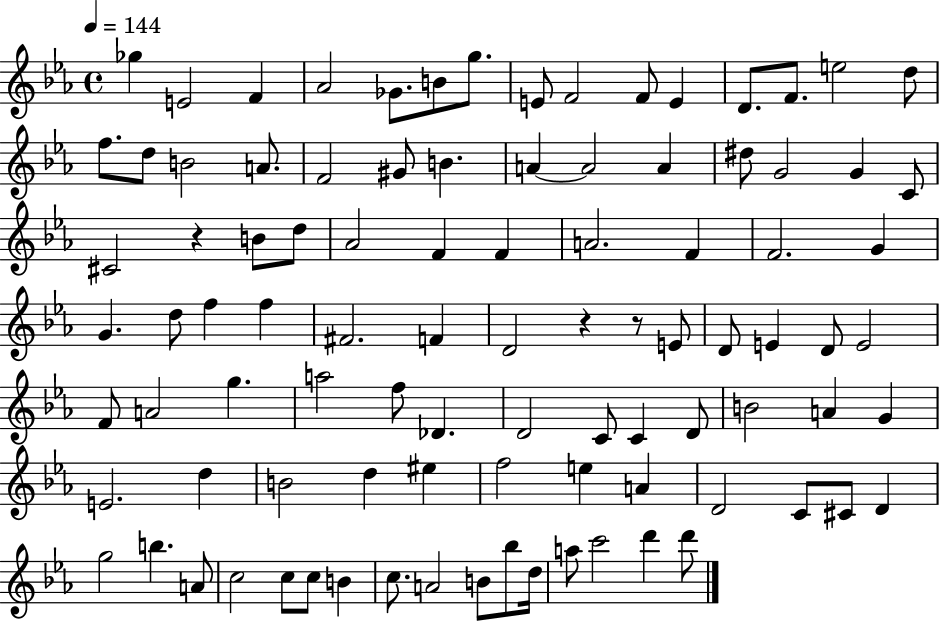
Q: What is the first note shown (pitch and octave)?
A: Gb5